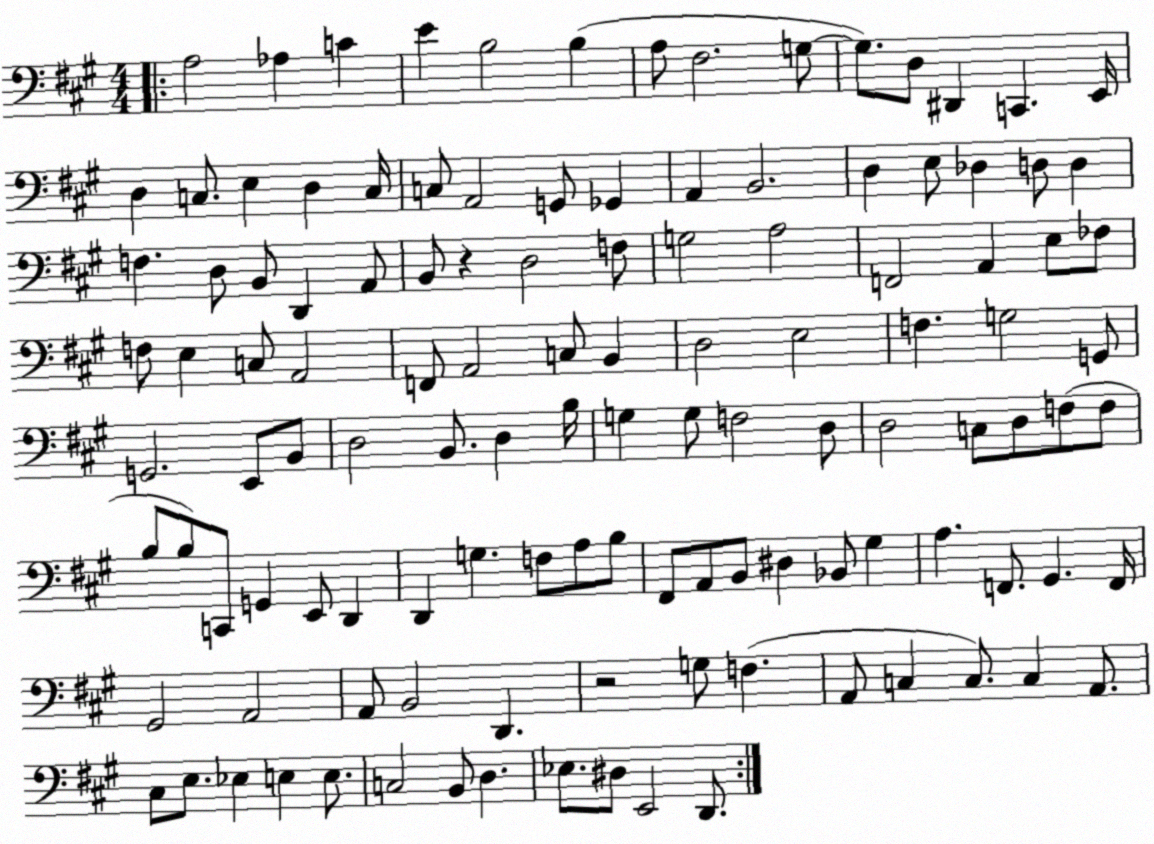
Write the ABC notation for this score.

X:1
T:
M:4/4
L:1/8
K:A clef=bass
|: A,4 _A,2 =C2 | E2 B,4 (B,2 | A, F,6 =G,- | =G,3/2) D, ^D,,2 =C,,3 E,,/2 |
D,2 =C,3/2 E,2 D,2 =C,/2 | =C, A,,4 =G,, _G,,2 | A,,2 B,,6 | D,2 E, _D,2 =D, =D,2 |
=F,3 D, B,, D,,2 A,, | B,, z2 D,4 =F, | =G,4 A,4 | =F,,4 A,,2 E, _F, |
=F, E,2 =C, A,,4 | =F,, A,,4 =C, B,,2 | D,4 E,4 | =F,3 =G,4 =G,, |
=G,,6 E,, B,, | D,4 B,,3/2 D,2 B,/2 | =G,2 =G, =F,4 D, | D,4 =C, D, (=F, =F, |
B, B,) =C,, =G,,2 E,, D,,2 | D,,2 =G,3 =F, A, B, | F,, A,, B,, ^D,2 _B,, G,2 | A,3 =F,,3/2 G,,3 =F,,/2 |
G,,4 A,,4 | A,, B,,4 D,,3 | z4 =G, (=F,3 | A,, =C,2 =C,3/2) =C,2 A,,3/2 |
C, E,3/2 _E,2 =E,2 =E,3/2 | =C,4 B,, D,3 | _E,3/2 ^D, =E,,4 =D,,3/2 :|